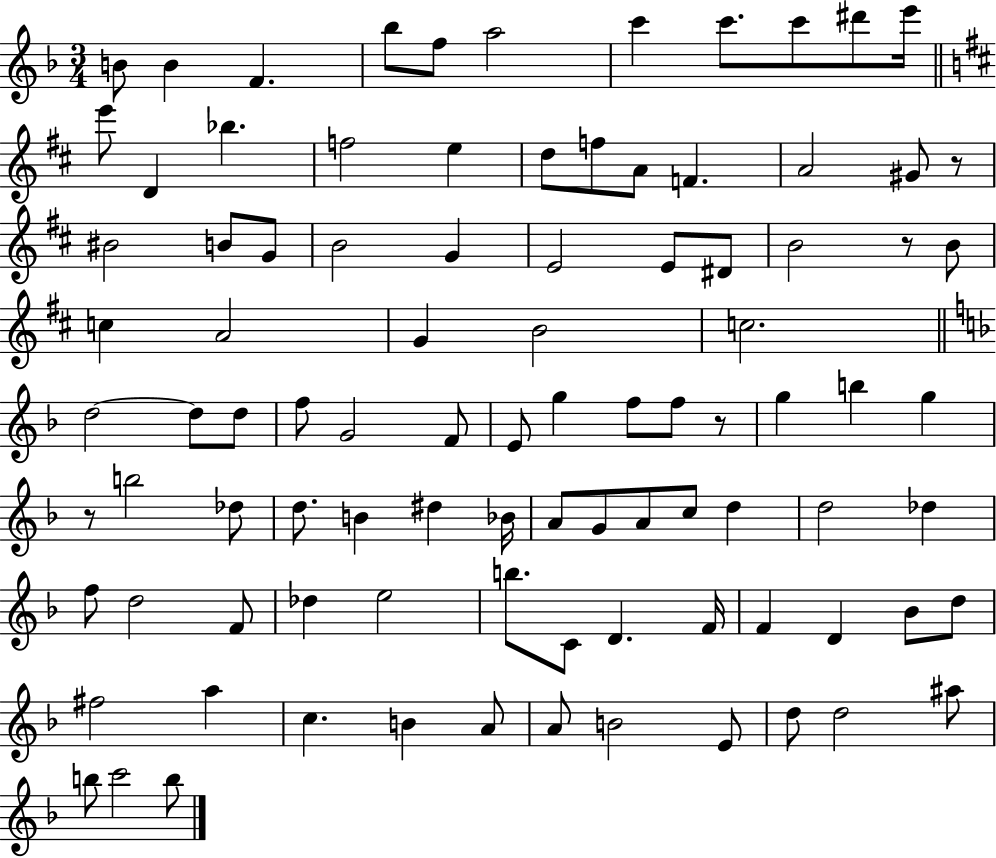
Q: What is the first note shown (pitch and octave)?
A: B4